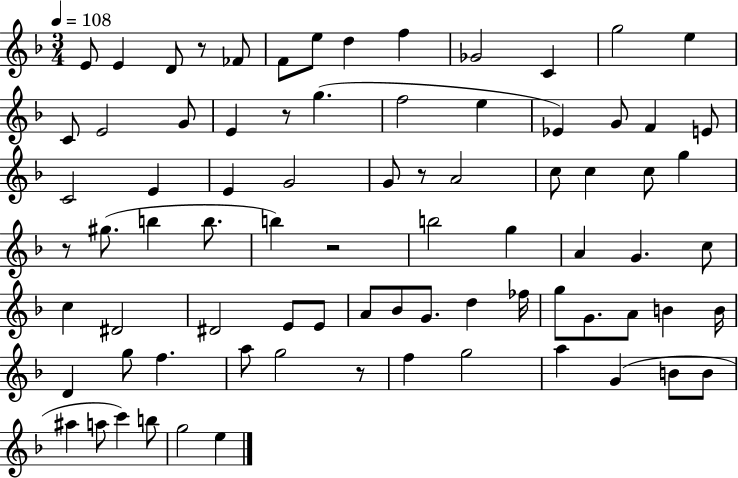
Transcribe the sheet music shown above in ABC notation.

X:1
T:
M:3/4
L:1/8
Q:1/4=108
K:F
E E2 D z _F | F e d2 f2 | _G4 C2 | g4 e2 |
C E4 G | E2 z (g3 | f4 e2 | _E2) G F2 =E |
C4 E2 | E2 G4 | G z A4 | c c2 c g2 |
z (^g3/2 =b2 =b3/2 | =b2) z4 | =b4 g2 | A2 G3 c |
c2 ^D4 | ^D4 E E | A B G3/2 d2 _f/2 | g G3/2 A =B2 =B/2 |
D2 g f3 | a g4 z | f2 g4 | a2 (G2 =B =B |
^a2 =a c'2) =b | g4 e2 |]